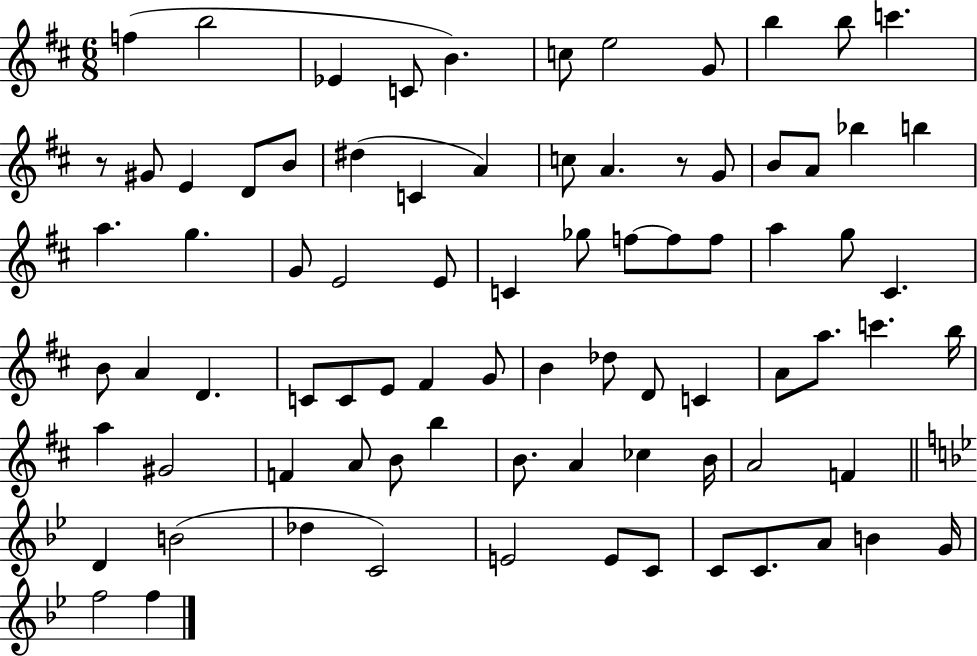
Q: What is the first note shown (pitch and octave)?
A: F5